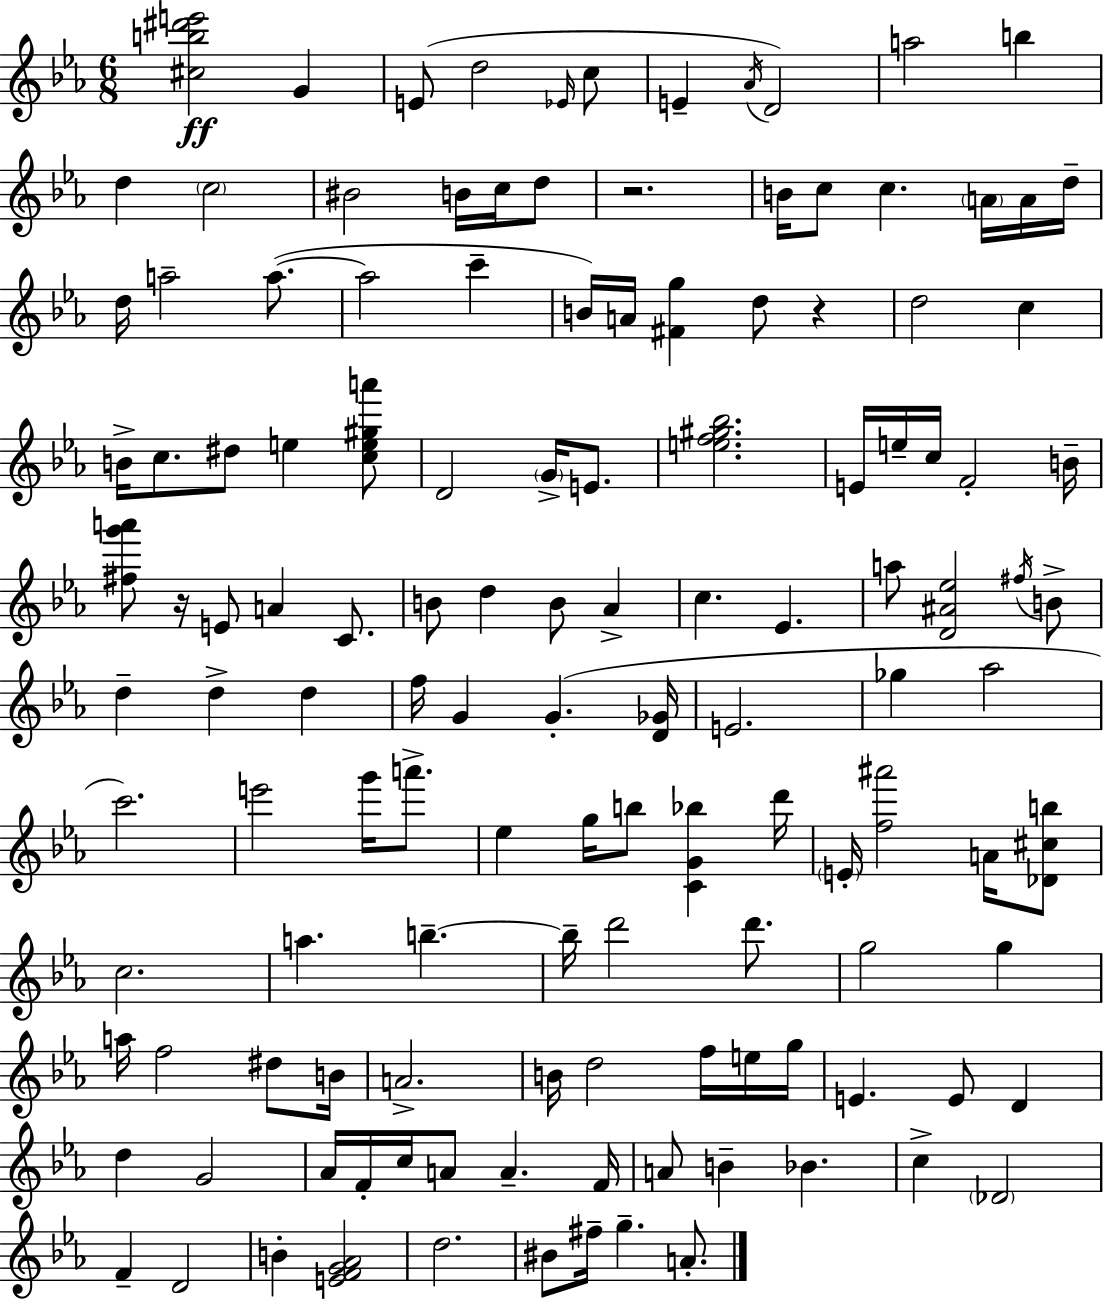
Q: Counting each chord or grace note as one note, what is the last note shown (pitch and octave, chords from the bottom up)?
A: A4